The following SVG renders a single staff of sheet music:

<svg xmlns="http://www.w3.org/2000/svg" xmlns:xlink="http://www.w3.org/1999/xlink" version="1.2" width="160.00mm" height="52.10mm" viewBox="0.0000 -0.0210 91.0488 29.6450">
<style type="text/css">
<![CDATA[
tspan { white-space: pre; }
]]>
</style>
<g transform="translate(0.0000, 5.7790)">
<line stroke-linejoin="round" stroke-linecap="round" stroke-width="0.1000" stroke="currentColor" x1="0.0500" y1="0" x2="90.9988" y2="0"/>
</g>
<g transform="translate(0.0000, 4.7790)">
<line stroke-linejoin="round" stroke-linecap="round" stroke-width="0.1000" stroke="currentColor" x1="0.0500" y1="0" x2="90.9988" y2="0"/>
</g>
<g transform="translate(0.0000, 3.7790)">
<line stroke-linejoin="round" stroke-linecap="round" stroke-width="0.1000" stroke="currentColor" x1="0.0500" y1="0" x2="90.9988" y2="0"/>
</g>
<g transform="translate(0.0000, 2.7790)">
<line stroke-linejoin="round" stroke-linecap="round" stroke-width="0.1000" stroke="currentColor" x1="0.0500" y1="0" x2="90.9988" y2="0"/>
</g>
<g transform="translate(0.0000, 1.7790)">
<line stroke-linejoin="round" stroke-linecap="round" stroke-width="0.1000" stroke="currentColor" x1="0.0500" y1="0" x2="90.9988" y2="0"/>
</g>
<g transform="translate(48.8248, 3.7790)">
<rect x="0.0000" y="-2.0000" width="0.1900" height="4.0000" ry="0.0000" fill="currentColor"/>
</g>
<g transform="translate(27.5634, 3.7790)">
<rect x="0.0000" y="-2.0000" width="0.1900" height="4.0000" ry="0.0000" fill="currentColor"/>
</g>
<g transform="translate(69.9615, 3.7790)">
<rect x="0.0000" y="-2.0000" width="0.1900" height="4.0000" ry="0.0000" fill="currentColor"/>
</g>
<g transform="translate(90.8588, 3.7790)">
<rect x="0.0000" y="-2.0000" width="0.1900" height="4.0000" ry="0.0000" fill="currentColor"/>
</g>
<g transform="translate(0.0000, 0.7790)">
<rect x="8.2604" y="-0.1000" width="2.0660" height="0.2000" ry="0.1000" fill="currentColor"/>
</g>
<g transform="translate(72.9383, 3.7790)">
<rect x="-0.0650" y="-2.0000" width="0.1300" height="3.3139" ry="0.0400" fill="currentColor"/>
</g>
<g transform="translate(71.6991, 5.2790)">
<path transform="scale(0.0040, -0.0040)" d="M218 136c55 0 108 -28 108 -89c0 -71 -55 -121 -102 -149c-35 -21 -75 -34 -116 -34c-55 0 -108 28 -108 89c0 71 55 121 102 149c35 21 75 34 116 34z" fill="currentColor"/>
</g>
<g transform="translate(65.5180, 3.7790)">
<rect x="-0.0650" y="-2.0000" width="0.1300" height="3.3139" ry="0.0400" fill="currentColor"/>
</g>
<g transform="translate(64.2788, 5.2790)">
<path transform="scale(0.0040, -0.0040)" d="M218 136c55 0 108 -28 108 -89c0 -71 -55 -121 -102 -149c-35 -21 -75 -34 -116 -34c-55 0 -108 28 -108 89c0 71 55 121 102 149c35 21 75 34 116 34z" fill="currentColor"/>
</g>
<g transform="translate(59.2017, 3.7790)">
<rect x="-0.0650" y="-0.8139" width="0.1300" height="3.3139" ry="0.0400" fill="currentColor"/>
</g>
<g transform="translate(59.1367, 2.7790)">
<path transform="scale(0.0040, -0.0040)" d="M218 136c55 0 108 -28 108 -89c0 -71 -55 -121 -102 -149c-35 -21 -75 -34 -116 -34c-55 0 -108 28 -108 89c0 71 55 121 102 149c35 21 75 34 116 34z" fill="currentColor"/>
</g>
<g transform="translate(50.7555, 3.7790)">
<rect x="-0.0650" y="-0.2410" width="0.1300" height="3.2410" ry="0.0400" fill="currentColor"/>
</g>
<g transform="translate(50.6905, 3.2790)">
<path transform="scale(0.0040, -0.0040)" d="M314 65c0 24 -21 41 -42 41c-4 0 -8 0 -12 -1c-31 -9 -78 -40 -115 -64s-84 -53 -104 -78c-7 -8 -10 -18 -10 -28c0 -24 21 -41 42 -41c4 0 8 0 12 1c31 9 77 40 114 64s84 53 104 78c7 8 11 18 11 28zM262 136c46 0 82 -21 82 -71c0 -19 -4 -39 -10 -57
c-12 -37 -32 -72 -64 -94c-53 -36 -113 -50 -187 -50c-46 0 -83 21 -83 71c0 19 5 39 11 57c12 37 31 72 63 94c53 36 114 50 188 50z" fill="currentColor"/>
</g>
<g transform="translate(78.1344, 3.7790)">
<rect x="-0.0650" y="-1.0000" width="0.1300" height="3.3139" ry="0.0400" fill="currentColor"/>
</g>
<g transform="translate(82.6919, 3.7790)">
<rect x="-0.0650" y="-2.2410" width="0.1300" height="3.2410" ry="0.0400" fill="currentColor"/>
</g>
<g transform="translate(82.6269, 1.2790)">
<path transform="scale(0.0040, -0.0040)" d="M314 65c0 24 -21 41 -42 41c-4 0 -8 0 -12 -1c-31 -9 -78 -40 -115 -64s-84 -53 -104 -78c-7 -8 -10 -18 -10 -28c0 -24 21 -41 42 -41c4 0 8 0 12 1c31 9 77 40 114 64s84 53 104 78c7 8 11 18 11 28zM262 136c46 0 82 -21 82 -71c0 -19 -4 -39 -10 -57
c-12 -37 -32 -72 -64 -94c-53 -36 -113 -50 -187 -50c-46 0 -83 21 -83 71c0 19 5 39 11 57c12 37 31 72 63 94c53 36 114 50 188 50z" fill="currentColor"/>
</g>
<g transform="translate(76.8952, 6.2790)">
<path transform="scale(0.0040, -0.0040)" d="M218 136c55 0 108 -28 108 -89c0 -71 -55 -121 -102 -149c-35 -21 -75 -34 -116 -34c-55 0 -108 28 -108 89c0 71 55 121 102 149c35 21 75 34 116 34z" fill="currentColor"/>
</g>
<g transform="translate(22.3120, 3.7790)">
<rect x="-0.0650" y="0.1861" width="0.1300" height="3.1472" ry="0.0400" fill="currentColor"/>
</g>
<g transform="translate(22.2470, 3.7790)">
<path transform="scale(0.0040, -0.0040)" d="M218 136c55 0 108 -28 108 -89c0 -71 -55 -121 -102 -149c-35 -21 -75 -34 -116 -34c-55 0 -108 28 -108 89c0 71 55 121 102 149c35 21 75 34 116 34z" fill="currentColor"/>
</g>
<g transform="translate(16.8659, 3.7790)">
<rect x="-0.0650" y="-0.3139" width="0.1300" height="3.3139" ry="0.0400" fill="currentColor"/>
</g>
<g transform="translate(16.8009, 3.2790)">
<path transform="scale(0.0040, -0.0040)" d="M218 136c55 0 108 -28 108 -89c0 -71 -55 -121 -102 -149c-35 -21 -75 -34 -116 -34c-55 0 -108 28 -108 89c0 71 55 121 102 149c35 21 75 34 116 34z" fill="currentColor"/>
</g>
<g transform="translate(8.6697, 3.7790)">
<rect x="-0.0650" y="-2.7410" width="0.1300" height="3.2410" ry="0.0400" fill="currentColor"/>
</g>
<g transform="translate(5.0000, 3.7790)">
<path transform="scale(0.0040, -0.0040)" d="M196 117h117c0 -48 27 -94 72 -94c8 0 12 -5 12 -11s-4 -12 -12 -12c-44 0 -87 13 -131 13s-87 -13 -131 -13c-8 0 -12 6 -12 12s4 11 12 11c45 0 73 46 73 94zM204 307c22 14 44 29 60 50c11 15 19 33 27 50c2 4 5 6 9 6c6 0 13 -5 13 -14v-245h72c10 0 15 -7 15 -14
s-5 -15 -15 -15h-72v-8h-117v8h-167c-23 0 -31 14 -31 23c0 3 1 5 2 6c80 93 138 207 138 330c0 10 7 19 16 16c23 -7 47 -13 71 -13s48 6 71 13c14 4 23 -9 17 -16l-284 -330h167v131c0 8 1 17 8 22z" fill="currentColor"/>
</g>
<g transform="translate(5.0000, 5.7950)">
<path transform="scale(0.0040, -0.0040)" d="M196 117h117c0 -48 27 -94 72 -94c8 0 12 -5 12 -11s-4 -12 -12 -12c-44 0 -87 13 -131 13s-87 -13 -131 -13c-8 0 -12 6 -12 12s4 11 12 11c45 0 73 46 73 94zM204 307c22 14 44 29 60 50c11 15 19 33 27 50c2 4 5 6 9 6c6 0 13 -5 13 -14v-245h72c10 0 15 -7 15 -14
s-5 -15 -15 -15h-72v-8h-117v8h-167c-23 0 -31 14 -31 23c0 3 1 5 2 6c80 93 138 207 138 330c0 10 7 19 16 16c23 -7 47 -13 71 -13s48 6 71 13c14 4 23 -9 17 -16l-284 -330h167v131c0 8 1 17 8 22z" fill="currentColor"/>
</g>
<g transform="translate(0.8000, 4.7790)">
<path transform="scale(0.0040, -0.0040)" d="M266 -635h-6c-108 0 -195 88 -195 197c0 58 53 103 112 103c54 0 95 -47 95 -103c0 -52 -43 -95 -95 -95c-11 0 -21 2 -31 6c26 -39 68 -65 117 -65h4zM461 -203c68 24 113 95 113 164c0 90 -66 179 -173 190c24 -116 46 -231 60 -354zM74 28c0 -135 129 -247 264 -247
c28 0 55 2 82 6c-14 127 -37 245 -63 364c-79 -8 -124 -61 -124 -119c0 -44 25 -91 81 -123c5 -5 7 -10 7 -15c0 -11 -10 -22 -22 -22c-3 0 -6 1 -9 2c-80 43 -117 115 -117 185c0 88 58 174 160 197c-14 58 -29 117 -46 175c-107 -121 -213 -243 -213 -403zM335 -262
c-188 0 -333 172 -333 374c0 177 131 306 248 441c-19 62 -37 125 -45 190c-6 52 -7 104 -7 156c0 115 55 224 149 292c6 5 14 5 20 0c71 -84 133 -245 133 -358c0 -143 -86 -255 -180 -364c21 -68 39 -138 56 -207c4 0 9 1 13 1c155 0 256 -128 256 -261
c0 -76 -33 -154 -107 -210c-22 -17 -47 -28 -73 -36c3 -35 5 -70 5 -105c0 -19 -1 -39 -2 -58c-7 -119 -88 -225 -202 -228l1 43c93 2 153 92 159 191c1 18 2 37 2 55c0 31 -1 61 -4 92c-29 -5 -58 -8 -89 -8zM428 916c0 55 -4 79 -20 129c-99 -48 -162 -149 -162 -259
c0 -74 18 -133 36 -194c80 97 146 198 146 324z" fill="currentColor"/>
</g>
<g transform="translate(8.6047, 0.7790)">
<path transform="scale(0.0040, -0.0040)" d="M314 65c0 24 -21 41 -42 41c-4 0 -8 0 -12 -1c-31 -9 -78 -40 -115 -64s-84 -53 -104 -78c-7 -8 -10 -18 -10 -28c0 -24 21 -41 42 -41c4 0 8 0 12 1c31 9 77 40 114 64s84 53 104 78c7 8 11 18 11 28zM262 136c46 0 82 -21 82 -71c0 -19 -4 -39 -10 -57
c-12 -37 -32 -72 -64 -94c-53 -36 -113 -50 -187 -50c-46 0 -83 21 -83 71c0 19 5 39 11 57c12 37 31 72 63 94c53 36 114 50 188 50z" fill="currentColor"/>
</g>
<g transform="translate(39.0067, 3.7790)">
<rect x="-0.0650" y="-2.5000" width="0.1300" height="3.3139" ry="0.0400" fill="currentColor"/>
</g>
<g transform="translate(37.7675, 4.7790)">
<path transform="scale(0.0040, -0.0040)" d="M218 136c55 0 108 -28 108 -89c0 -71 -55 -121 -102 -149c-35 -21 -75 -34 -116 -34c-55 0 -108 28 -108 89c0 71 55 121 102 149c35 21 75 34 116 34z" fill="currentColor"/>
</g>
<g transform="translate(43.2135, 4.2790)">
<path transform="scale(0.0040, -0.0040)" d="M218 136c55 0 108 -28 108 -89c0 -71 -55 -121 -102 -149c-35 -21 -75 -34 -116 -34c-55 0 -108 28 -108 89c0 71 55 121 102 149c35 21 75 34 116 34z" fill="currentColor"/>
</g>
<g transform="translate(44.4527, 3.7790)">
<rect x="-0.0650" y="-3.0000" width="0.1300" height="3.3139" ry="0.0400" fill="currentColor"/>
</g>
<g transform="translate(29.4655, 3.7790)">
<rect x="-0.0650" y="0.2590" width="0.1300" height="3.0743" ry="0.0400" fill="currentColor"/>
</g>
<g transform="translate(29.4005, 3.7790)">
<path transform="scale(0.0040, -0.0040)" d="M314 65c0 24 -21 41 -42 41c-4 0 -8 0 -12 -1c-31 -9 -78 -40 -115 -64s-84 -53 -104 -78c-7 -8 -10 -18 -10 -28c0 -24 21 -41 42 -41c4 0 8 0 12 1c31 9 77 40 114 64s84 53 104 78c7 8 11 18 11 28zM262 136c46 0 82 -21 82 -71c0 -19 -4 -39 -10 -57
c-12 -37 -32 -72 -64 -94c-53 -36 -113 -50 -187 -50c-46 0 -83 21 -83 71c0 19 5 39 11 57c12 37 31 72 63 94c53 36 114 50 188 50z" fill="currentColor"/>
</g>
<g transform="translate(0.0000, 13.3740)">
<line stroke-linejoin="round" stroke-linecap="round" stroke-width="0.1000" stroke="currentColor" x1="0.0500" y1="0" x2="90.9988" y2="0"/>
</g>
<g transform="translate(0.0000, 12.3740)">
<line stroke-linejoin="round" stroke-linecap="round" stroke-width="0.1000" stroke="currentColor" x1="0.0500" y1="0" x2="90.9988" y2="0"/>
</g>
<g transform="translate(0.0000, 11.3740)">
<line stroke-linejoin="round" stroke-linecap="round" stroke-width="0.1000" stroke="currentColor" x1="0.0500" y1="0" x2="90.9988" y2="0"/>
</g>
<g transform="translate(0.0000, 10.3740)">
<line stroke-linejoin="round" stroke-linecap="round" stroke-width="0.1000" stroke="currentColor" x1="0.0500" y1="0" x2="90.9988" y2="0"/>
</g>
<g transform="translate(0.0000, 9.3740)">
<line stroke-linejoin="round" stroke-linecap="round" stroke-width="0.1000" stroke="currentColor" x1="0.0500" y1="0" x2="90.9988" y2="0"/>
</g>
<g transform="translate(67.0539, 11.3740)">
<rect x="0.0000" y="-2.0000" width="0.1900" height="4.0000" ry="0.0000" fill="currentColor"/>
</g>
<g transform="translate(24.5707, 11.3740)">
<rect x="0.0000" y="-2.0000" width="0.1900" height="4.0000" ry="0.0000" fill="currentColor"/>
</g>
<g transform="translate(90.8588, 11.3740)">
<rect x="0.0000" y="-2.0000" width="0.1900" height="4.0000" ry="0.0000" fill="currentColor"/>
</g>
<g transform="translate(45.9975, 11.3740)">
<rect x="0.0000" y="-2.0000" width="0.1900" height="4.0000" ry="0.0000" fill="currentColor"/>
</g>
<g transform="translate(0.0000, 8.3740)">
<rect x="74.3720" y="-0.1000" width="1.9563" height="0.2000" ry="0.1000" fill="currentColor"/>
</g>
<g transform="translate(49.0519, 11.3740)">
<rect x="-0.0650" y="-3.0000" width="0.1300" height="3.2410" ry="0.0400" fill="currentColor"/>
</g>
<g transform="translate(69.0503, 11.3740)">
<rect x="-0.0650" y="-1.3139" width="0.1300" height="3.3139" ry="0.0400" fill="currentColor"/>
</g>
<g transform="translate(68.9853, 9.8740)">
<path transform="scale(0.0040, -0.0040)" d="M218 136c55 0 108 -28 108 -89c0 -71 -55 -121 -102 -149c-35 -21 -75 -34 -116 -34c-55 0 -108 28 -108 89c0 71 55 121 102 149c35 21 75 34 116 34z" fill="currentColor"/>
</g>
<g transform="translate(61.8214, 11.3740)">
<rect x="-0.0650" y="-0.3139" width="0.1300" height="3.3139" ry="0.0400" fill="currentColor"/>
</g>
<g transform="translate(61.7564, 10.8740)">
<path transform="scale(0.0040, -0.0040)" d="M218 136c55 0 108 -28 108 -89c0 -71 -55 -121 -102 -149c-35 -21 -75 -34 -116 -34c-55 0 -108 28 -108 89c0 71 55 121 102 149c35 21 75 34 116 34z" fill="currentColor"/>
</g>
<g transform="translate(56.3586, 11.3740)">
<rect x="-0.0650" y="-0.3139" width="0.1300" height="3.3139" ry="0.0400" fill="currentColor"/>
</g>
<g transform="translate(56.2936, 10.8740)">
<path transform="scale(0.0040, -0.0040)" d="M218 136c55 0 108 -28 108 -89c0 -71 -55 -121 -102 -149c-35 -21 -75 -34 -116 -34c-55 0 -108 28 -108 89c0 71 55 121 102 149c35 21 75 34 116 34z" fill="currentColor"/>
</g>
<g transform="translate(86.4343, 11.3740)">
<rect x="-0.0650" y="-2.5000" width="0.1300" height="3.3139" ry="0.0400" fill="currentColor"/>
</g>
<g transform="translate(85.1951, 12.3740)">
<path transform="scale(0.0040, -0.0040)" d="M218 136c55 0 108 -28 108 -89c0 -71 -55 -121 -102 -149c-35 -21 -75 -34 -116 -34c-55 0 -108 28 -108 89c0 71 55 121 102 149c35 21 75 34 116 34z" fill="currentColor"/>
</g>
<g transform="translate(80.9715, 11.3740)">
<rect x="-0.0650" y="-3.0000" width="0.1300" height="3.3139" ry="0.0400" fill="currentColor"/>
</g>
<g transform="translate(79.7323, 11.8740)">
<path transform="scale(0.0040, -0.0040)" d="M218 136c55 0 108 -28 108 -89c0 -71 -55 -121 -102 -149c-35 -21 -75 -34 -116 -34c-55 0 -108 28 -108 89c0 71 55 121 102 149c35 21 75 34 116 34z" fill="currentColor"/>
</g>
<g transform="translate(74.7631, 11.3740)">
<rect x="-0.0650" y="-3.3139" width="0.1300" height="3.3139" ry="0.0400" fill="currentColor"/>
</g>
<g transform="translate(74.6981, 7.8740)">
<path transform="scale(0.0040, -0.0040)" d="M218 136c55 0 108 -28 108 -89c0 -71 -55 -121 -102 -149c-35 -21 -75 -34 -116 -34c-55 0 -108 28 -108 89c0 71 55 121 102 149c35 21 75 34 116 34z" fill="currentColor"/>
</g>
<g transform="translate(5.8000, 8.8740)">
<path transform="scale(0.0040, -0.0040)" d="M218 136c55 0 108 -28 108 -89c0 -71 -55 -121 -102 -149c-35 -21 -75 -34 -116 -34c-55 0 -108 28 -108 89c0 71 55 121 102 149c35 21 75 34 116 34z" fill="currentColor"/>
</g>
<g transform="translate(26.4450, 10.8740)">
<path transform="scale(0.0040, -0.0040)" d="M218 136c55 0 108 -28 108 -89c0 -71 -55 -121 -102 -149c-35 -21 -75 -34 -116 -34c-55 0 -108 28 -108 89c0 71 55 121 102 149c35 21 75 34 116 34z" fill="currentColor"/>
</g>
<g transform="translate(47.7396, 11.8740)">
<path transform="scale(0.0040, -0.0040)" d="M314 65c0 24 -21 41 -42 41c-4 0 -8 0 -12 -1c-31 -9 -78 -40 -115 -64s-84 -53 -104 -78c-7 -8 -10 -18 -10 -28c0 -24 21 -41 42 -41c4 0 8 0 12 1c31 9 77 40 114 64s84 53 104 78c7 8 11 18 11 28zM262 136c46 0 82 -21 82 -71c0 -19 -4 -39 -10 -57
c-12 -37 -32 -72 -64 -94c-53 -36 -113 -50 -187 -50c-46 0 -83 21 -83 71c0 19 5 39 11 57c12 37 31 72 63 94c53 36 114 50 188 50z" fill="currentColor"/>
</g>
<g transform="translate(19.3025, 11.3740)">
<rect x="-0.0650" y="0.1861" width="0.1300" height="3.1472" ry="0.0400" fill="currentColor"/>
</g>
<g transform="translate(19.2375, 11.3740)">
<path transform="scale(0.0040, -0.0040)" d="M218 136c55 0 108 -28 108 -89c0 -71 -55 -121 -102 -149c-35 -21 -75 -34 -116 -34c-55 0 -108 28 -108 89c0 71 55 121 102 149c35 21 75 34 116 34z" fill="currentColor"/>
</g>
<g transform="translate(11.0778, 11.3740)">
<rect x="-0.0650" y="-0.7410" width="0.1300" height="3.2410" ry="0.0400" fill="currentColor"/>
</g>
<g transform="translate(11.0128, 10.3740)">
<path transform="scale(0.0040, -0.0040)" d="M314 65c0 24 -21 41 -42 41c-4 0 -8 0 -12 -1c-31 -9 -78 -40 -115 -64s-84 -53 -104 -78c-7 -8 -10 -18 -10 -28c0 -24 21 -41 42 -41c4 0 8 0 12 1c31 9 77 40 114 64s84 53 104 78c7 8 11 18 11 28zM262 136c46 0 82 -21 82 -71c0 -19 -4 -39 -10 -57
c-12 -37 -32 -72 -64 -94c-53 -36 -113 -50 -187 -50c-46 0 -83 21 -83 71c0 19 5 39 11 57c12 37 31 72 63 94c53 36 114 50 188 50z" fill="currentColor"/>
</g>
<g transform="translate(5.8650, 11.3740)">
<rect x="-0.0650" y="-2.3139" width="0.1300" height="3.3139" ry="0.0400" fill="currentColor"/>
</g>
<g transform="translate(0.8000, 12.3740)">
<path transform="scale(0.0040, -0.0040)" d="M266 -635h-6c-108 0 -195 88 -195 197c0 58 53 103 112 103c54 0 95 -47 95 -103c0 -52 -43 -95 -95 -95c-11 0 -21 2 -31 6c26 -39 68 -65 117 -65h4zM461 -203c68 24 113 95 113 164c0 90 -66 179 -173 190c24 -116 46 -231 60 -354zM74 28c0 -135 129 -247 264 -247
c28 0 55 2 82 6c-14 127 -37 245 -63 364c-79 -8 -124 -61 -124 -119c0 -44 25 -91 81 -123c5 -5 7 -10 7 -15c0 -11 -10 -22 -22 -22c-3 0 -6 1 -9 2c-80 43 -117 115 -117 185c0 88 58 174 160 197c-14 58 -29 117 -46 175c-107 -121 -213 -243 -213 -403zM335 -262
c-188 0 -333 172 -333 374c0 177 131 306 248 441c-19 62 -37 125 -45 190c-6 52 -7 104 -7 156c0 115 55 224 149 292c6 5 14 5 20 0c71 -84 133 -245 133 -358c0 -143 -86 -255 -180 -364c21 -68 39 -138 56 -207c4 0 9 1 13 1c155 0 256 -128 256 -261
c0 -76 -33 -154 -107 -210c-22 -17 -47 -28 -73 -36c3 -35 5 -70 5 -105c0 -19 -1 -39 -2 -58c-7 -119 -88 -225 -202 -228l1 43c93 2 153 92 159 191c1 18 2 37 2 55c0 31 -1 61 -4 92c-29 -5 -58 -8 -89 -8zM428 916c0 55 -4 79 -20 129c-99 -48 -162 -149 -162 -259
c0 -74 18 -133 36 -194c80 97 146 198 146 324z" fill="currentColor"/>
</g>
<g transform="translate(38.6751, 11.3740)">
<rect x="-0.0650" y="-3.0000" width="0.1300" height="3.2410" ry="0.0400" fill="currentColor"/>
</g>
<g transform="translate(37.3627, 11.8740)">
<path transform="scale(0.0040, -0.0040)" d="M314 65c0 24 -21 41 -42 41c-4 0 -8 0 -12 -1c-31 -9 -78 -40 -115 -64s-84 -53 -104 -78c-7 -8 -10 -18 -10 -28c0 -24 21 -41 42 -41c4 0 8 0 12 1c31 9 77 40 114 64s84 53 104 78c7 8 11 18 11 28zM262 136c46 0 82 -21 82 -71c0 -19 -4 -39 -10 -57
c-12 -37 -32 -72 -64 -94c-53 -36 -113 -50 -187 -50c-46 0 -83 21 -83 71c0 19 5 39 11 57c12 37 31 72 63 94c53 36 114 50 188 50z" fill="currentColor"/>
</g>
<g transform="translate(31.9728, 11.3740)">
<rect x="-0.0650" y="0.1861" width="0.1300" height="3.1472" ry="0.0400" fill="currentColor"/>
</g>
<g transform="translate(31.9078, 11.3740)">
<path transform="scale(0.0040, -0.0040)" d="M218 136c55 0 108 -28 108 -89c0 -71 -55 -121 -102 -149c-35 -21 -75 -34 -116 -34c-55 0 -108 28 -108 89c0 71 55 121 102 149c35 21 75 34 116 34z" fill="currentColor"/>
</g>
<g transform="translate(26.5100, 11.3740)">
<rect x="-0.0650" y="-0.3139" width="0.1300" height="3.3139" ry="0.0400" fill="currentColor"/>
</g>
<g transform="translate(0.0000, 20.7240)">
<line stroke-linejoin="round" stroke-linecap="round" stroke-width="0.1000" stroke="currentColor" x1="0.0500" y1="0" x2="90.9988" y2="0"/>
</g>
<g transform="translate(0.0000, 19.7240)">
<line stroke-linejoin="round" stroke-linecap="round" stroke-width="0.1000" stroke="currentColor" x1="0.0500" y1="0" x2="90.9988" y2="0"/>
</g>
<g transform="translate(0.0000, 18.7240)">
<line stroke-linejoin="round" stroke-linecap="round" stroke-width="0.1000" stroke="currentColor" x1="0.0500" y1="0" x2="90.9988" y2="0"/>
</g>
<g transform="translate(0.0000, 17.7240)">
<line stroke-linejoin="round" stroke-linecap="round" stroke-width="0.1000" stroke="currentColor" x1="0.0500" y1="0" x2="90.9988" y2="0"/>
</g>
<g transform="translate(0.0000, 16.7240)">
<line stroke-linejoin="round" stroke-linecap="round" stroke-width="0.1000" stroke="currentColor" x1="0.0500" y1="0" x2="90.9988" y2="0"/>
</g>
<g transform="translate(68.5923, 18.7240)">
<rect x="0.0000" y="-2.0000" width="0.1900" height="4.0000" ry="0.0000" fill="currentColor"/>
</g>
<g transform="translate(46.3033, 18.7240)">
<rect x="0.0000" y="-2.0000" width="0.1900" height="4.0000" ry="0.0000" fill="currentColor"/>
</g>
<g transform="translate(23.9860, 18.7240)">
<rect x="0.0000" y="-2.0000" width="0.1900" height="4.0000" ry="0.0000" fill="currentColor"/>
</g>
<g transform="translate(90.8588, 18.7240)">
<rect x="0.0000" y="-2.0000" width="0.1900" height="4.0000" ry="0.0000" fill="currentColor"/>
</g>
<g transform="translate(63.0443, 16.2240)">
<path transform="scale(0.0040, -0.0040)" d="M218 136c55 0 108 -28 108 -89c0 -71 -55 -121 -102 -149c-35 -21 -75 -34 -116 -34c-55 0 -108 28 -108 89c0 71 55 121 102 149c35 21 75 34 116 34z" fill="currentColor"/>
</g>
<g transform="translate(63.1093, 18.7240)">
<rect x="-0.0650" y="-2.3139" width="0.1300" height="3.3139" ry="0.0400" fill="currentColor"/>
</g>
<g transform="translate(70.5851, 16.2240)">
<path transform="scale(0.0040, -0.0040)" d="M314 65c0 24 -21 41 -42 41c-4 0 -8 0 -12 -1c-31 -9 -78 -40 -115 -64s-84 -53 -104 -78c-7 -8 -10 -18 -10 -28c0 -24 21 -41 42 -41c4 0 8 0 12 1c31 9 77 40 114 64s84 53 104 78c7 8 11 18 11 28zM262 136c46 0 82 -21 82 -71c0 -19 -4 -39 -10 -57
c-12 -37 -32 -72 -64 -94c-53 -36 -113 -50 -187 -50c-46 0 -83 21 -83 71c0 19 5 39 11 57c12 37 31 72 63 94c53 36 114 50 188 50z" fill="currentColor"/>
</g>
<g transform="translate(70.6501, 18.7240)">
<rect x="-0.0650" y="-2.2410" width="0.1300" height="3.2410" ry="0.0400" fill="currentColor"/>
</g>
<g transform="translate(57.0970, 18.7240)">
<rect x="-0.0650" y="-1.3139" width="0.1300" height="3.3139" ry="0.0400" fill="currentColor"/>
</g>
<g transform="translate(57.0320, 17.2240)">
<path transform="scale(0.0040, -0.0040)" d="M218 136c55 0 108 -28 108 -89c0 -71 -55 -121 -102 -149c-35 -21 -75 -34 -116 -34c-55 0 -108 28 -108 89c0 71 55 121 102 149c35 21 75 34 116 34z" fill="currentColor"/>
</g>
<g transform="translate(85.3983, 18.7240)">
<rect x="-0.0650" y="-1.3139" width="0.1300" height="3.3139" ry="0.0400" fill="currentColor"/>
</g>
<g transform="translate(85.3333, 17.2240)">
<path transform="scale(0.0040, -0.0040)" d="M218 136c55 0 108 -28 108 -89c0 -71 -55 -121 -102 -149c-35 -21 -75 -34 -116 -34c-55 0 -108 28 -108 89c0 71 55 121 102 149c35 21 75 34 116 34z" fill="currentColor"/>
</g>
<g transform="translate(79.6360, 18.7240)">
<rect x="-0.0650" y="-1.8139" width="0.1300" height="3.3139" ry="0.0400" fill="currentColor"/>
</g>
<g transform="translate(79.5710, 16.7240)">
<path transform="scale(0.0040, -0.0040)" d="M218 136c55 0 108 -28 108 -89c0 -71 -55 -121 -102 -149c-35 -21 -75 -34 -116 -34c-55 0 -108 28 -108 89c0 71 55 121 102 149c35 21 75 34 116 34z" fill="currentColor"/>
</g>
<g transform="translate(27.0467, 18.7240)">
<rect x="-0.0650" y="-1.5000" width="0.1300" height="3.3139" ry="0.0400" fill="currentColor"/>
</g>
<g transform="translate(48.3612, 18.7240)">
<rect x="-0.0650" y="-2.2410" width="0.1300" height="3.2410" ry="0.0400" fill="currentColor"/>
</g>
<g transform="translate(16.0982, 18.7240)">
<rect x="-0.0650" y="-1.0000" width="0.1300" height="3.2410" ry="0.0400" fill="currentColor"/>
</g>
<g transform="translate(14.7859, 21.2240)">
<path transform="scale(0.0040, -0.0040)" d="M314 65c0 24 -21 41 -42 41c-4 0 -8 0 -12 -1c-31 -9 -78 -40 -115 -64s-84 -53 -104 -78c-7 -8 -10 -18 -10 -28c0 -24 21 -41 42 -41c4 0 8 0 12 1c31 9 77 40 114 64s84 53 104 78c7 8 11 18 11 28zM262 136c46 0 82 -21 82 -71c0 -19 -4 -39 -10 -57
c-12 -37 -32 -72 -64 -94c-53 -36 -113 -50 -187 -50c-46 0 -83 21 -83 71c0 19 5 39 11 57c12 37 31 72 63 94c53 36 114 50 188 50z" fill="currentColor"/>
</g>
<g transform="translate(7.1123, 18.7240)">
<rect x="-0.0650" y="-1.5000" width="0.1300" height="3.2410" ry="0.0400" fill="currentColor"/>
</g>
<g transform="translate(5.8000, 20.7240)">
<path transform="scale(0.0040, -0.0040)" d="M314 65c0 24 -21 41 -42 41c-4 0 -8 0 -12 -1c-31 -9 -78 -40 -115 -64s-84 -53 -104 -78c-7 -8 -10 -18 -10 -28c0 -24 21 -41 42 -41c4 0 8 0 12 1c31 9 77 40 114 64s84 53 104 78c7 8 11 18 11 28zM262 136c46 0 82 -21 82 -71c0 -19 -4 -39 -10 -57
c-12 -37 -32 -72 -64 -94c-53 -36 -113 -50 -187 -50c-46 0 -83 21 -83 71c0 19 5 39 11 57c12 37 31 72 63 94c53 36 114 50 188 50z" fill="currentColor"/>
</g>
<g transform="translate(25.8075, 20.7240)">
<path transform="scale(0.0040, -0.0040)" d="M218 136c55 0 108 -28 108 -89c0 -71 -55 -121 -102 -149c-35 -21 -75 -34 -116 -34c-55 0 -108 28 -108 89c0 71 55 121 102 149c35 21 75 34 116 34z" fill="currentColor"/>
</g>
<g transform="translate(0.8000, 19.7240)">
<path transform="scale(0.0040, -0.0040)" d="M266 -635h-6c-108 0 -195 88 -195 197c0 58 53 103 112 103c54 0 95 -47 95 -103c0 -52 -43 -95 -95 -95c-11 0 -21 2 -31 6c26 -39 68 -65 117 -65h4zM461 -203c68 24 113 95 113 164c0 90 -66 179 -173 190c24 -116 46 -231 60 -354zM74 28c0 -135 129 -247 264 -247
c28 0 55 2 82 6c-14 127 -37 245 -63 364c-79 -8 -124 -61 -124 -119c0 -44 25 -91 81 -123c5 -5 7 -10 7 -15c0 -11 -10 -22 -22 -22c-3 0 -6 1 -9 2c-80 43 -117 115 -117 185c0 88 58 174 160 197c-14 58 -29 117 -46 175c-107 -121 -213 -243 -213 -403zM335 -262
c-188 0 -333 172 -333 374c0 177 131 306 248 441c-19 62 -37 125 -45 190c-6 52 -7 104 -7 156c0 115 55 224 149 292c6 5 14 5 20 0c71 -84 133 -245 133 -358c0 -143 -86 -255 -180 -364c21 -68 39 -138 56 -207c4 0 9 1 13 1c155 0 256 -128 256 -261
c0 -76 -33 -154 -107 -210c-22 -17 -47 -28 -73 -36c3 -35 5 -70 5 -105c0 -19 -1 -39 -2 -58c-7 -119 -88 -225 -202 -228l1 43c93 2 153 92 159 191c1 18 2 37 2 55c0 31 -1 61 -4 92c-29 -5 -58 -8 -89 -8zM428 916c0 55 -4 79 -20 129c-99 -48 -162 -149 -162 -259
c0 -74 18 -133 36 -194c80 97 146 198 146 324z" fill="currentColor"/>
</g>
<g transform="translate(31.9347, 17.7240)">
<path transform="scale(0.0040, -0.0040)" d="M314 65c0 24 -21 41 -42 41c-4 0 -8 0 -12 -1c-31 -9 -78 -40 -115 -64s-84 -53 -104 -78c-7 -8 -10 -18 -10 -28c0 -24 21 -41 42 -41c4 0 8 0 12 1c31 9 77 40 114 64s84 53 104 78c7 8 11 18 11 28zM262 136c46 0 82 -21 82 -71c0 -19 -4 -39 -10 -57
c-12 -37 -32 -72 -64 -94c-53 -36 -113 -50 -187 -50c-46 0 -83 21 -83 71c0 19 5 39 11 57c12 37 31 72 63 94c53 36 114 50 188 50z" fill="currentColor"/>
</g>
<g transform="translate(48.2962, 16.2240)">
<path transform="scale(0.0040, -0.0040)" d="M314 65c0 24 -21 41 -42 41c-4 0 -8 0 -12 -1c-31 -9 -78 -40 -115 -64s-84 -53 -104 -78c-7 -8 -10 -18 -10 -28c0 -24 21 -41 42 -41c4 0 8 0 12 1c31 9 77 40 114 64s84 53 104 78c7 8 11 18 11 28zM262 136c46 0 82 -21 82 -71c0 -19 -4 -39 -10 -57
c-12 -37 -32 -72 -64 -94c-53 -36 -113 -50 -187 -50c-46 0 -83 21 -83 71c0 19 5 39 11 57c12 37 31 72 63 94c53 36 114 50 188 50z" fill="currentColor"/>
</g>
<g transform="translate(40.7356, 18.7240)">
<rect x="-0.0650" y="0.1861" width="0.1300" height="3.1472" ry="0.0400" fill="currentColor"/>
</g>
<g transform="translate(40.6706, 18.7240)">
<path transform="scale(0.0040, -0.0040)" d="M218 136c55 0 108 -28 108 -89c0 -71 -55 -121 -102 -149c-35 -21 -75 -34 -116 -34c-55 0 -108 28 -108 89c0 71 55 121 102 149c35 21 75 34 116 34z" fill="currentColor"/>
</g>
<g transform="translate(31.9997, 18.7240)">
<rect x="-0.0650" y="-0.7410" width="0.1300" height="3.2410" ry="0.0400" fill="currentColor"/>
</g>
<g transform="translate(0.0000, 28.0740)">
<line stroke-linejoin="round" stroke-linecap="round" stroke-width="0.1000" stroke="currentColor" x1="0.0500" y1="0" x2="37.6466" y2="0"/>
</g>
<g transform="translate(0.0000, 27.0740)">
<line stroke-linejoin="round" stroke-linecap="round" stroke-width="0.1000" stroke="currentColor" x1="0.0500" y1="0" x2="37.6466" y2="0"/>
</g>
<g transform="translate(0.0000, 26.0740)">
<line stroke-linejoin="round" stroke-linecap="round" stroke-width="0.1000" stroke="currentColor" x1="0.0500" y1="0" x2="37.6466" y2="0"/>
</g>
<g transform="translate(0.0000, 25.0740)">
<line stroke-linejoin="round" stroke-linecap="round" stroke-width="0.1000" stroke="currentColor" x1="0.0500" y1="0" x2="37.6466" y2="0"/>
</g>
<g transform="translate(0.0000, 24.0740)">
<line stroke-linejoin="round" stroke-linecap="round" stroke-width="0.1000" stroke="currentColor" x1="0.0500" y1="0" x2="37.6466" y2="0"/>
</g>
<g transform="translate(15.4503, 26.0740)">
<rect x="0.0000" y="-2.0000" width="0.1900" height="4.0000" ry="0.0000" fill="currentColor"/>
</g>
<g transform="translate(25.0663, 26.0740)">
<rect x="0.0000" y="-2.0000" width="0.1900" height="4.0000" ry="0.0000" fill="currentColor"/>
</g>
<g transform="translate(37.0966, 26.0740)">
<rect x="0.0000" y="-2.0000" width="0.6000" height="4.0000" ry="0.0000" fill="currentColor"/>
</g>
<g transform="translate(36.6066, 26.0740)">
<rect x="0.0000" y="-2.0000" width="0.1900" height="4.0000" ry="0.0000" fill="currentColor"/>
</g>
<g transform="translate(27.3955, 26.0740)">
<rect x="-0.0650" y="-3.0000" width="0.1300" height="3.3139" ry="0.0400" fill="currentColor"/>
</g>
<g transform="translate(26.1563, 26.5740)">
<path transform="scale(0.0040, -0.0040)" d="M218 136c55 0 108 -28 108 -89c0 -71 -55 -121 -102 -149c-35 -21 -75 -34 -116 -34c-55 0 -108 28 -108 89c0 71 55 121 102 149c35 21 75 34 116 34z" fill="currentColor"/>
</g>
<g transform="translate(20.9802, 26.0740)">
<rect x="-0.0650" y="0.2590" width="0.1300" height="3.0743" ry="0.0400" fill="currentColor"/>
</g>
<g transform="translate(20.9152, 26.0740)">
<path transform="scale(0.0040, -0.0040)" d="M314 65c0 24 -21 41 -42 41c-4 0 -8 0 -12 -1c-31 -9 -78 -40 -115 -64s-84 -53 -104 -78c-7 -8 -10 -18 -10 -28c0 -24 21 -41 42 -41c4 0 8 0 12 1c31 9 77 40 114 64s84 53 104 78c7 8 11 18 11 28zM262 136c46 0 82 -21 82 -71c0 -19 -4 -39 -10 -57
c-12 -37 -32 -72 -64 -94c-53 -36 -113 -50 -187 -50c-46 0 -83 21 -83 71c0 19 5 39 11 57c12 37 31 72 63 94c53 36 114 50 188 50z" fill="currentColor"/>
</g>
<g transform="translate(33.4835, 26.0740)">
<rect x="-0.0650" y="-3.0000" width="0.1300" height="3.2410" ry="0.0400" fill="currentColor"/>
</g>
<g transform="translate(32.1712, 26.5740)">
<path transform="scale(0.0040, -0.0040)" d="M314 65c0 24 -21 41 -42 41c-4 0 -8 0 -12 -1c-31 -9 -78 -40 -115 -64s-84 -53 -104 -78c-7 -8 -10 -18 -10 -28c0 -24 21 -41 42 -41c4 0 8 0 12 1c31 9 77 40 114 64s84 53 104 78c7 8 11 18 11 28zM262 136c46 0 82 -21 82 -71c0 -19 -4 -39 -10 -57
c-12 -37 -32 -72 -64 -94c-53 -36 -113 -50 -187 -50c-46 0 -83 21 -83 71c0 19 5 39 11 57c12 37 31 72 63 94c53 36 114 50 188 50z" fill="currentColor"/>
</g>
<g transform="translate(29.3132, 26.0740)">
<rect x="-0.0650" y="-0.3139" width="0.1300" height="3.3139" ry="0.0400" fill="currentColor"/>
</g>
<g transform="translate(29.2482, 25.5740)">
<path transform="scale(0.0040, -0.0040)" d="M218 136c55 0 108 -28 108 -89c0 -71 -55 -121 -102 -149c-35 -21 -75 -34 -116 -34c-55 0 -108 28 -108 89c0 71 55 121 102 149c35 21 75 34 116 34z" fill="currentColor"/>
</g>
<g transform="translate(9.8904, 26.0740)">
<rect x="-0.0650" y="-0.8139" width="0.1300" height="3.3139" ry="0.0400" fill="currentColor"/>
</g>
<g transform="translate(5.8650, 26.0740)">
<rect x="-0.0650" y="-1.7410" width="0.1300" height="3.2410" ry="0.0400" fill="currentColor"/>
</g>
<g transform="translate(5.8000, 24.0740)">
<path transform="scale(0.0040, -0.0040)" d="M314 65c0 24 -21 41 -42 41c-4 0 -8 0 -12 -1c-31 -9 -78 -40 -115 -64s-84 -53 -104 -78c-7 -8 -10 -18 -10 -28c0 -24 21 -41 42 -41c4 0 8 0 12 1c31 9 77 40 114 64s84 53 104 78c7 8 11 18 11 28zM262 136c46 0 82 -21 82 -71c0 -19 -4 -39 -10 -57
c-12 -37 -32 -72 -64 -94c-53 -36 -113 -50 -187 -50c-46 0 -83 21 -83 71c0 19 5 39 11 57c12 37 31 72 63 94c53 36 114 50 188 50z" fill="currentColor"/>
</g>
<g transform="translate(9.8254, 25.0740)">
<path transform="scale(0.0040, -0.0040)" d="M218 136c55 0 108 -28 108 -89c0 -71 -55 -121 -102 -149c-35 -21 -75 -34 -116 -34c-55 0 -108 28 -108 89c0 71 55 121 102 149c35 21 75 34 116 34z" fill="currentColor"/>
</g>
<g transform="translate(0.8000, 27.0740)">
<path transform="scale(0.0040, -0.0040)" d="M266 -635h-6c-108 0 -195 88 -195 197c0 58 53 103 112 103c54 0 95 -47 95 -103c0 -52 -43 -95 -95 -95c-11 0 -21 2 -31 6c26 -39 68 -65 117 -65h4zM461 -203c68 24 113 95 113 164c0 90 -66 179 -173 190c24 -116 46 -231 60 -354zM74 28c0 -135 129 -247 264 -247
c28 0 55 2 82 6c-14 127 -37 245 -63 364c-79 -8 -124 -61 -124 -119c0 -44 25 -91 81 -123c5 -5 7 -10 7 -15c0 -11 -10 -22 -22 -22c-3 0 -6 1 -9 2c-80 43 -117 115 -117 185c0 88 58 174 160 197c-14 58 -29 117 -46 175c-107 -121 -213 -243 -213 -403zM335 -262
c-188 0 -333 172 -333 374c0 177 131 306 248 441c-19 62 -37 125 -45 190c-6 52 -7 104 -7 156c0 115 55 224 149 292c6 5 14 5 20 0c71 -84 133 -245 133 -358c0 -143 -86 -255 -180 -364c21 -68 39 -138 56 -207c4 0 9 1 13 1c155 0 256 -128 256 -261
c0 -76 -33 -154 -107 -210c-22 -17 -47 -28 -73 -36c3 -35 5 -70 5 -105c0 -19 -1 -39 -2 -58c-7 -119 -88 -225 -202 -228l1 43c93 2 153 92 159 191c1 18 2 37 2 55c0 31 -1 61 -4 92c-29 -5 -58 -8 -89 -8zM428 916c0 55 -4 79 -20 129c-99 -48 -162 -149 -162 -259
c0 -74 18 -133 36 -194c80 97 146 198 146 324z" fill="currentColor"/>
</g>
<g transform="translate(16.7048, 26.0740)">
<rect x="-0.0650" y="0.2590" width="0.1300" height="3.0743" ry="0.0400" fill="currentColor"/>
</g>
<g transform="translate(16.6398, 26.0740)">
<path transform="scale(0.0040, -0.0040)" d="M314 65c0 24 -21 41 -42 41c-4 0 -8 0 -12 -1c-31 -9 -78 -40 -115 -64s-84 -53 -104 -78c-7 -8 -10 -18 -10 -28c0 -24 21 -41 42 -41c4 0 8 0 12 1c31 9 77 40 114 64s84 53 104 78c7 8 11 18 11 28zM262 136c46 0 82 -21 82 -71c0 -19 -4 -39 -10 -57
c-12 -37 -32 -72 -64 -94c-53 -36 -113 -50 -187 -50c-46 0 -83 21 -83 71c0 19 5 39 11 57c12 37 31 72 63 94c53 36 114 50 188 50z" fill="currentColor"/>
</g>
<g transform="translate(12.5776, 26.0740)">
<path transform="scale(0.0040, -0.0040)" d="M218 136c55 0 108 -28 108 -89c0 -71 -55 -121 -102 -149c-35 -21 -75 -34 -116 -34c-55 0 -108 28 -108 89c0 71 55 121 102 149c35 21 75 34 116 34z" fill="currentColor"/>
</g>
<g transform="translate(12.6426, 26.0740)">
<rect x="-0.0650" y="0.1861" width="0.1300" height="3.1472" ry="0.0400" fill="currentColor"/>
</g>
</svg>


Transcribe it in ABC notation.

X:1
T:
M:4/4
L:1/8
K:C
a4 c2 B2 | B4 G2 A2 | c4 d2 F2 | F2 D2 g4 |
g2 d4 B2 | c2 B2 A4 | A4 c2 c2 | e2 b2 A2 G2 |
E4 D4 | E2 d4 B2 | g4 e2 g2 | g4 f2 e2 |
f4 d2 B2 | B4 B4 | A2 c2 A4 |]